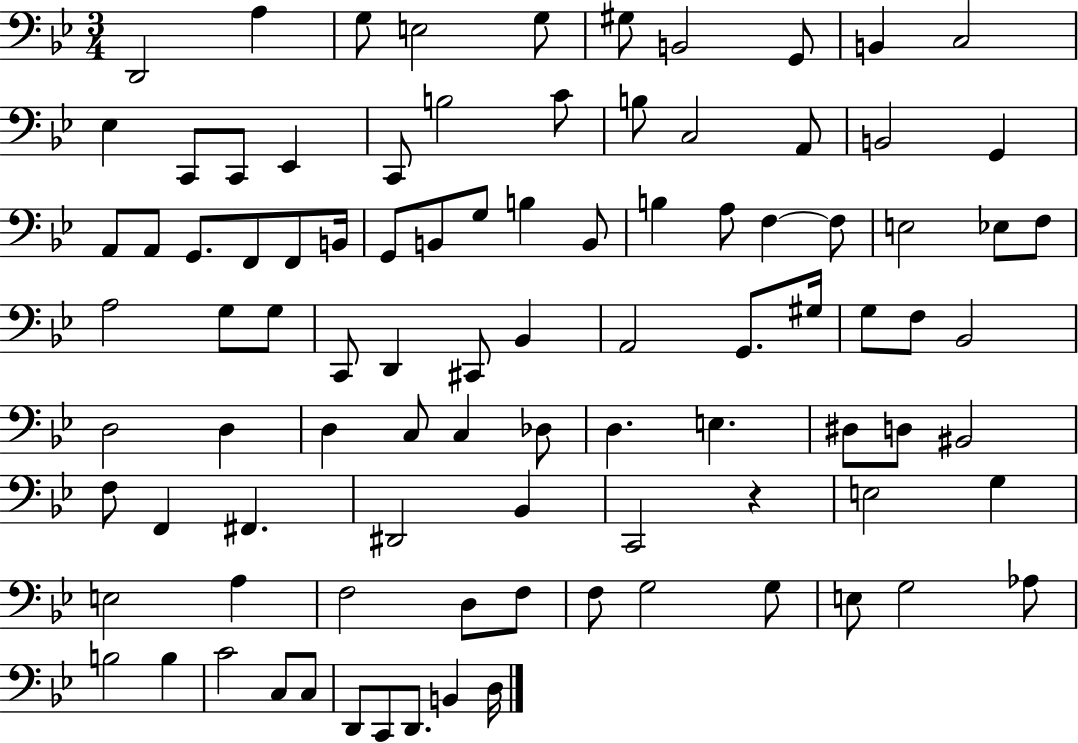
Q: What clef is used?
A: bass